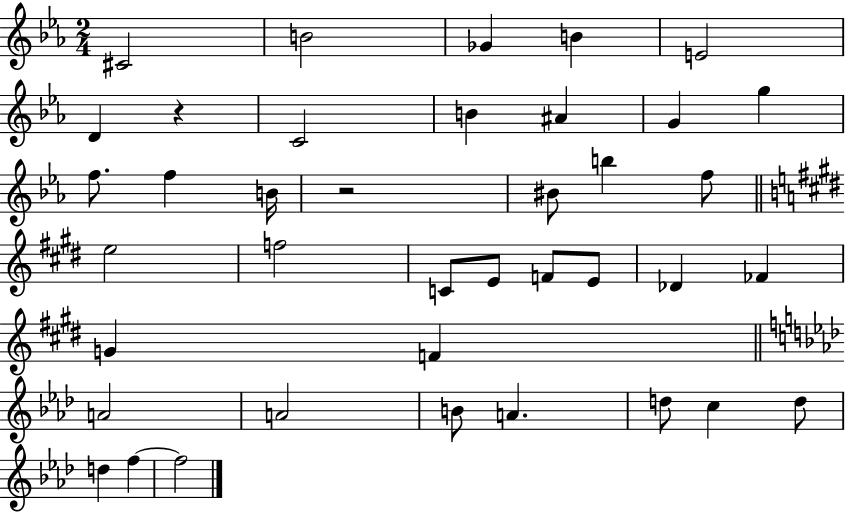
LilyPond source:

{
  \clef treble
  \numericTimeSignature
  \time 2/4
  \key ees \major
  cis'2 | b'2 | ges'4 b'4 | e'2 | \break d'4 r4 | c'2 | b'4 ais'4 | g'4 g''4 | \break f''8. f''4 b'16 | r2 | bis'8 b''4 f''8 | \bar "||" \break \key e \major e''2 | f''2 | c'8 e'8 f'8 e'8 | des'4 fes'4 | \break g'4 f'4 | \bar "||" \break \key aes \major a'2 | a'2 | b'8 a'4. | d''8 c''4 d''8 | \break d''4 f''4~ | f''2 | \bar "|."
}